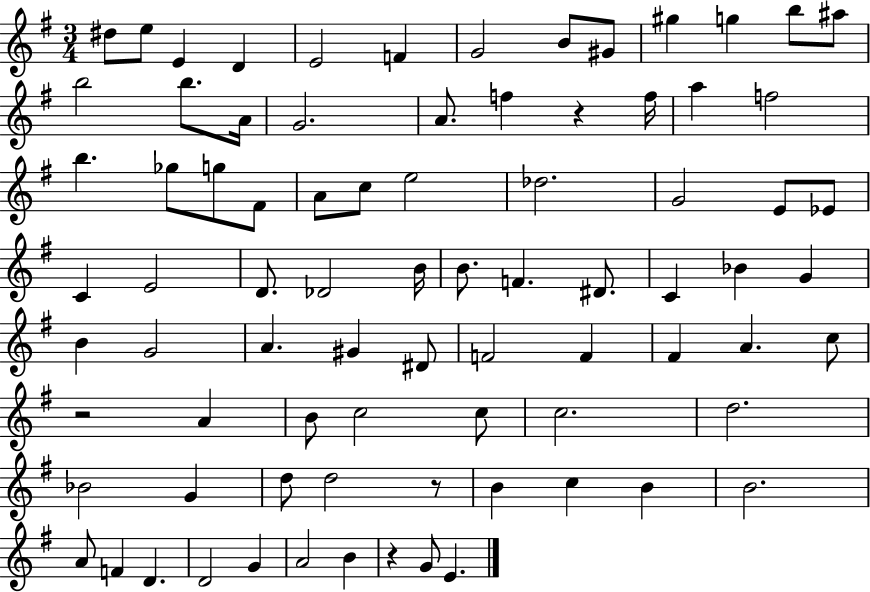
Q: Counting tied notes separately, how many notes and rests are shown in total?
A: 81